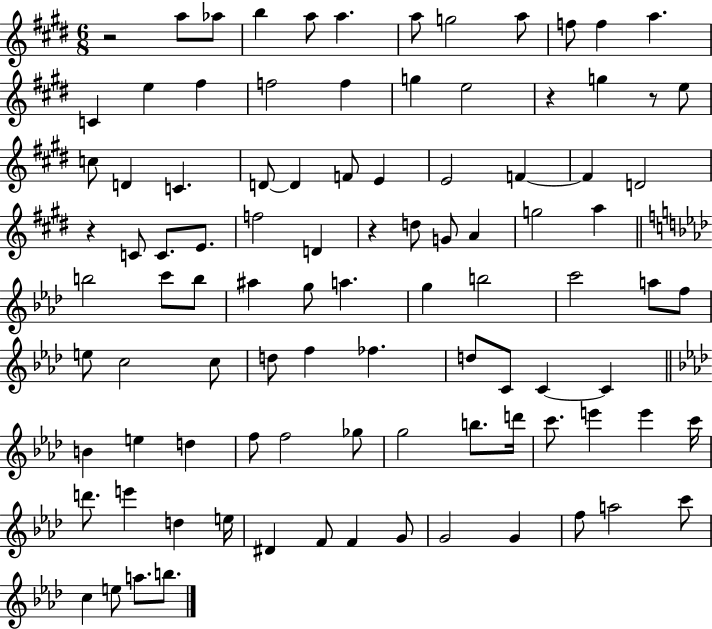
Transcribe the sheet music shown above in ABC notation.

X:1
T:
M:6/8
L:1/8
K:E
z4 a _a | b2 a a3 | a =g4 a | =f =f2 a3 |
=C2 e2 f2 | =f4 =f2 | =g2 e4 | z2 =g2 z e |
=c =D2 =C3 | =D- =D2 =F E2 | E4 =F2- | =F2 =D4 |
z2 =C =C3/2 E3/2 | =f4 =D2 | z2 =d =G A2 | =g4 a2 ||
K:Fm
=b4 c' =b | ^a2 g =a3 | g2 =b4 | c'4 =a f |
=e c4 c | =d f2 _f3 | =d C C2- C2 ||
K:Ab
=B2 =e2 =d2 | f f4 _g | g4 =b3/2 =d'/2 | c'3/2 =e'2 =e'2 c'/2 |
=d'3/2 =e'2 =d2 =e/2 | ^D2 F F2 G | G4 G2 | f =a4 c' |
c2 =e =a3/2 =b3/2 |]